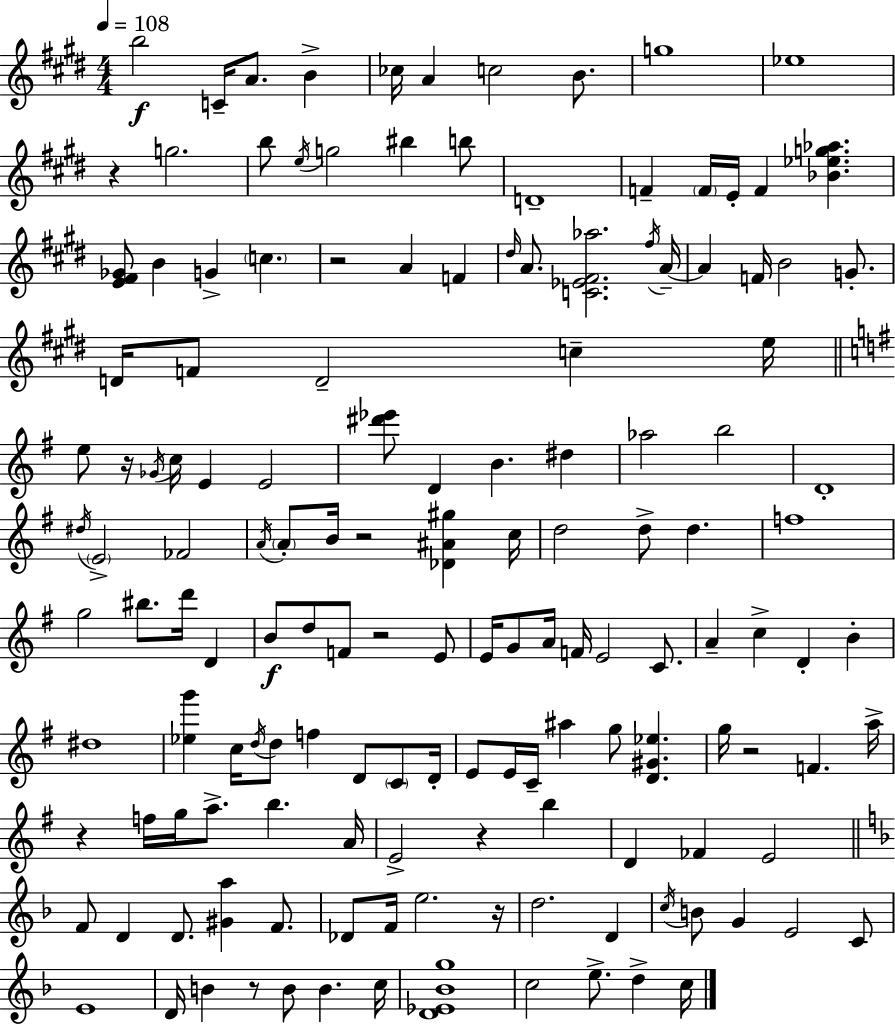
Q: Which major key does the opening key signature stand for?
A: E major